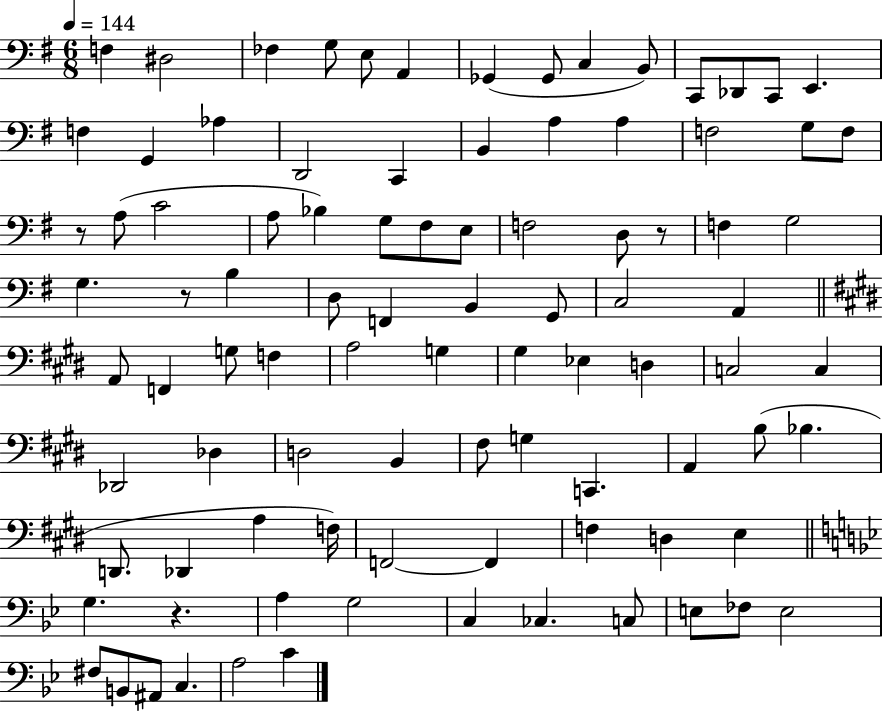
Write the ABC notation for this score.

X:1
T:
M:6/8
L:1/8
Q:1/4=144
K:G clef=bass
=F,2 ^D,4 | _F,2 G, E, A,,2 | (_G,,2 _G,, C,2 B,,) | C,, _D,, C,, E,,3 |
=F,2 G,,2 _A,2 | D,,4 C,,2 | B,,2 A,2 A,2 | =F,4 G, =F, |
z (A, C4 | A, _B,2) G, F, E, | =F,4 D, z | =F,2 G,4 |
G,3 z B,2 | D, =F,,2 B,,2 G,, | C,4 A,,2 ||
K:E clef=bass
A,, =F,,2 =G, =F,2 | A,4 =G,2 | G,2 _E,2 =D,2 | =C,4 =C,2 |
_D,,4 _D,2 | =D,4 B,,2 | F, =G,2 =C,,3 | A,,2 (B, _B,3 |
=D,,3/2 _D,,2 A,2 =F,/2) | =F,,4- =F,,2 | =F,2 =D,2 E,2 ||
K:Bb clef=bass
G,3 z3 | A,2 G,4 | C,2 _C,3 =C, | =E, _F, =E,4 |
^F, =B,, ^A,, C,3 | A,4 C2 |]